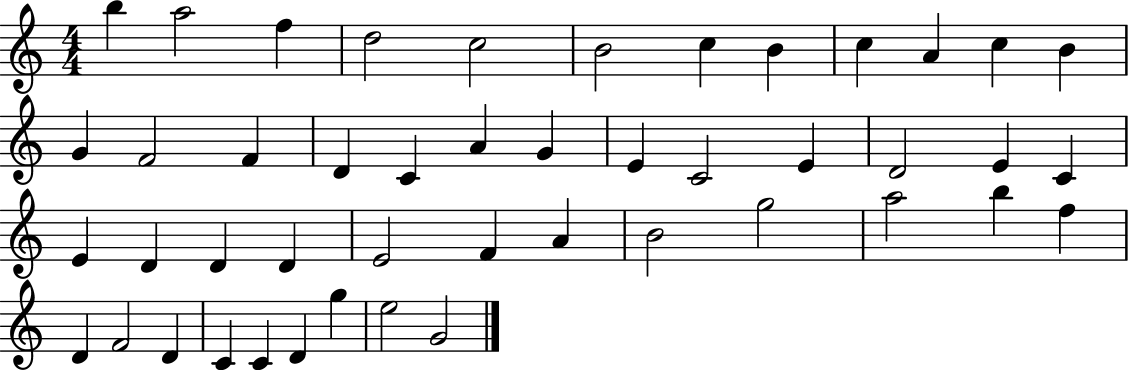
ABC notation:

X:1
T:
M:4/4
L:1/8
K:C
b2 a4 f2 | d4 c4 | B4 c2 B2 | c2 A2 c2 B2 |
G2 F4 F2 | D2 C2 A2 G2 | E2 C4 E2 | D4 E2 C2 |
E2 D2 D2 D2 | E4 F2 A2 | B4 g4 | a4 b2 f2 |
D2 F4 D2 | C2 C2 D2 g2 | e4 G4 |]